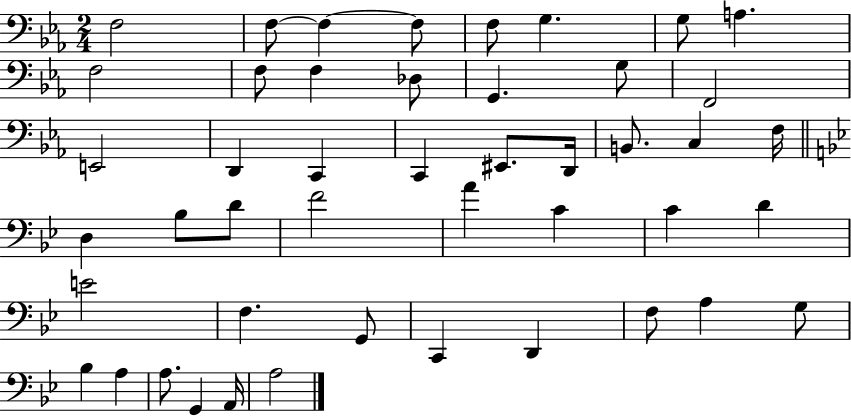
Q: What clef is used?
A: bass